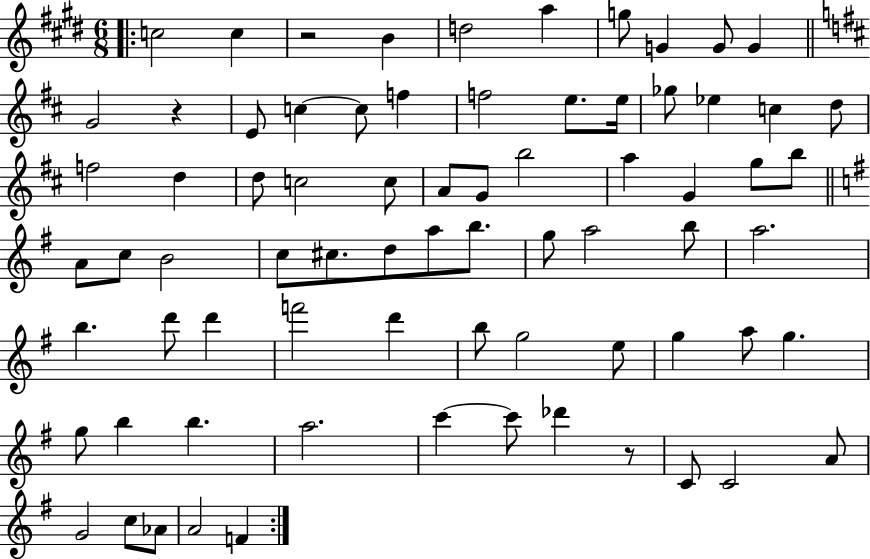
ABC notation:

X:1
T:
M:6/8
L:1/8
K:E
|: =c4 =c2 | z4 B2 | =d4 a2 | =g =G2 =G =G2 ||
K:D
G4 z2 | E =c2- =c =f2 | =f4 e3/2 e/2 | _g _e2 =c2 d |
=f4 d2 | d =c4 =c | A G b4 | a2 G2 g b ||
K:G
A c B4 | c ^c3/2 d a b3/2 | g a4 b | a6 |
b3 d' d'2 | =f'4 d'2 | b g4 e | g2 a g3 |
g b2 b3 | a6 | c'2- c' _d'2 z | C C4 A |
G4 c _A | A4 =F2 :|